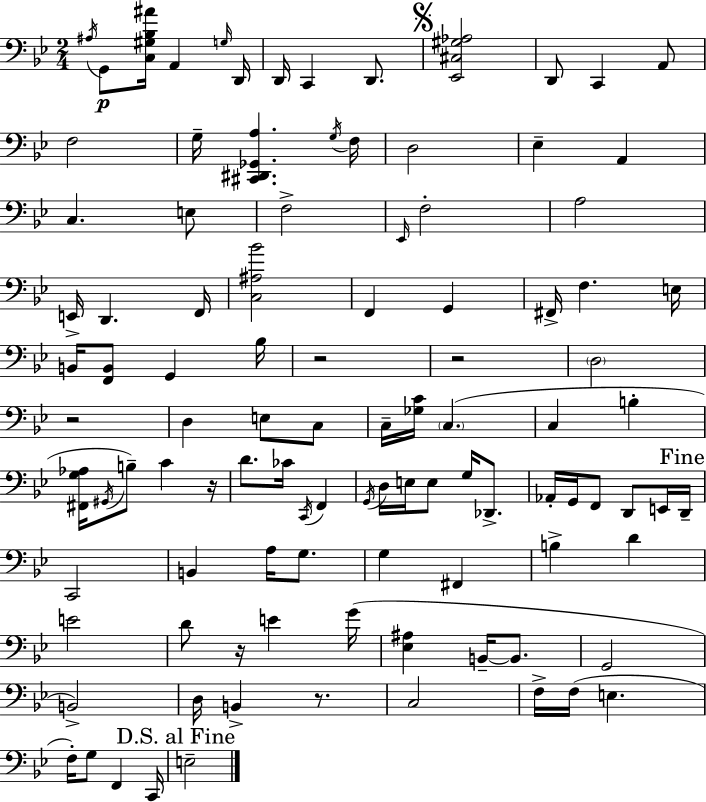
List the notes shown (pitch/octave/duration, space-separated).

{A#3/s} G2/e [C3,G#3,Bb3,A#4]/s A2/q {G3/s} D2/s D2/s C2/q D2/e. [Eb2,C#3,G#3,Ab3]/h D2/e C2/q A2/e F3/h G3/s [C#2,D#2,Gb2,A3]/q. {G3/s} F3/s D3/h Eb3/q A2/q C3/q. E3/e F3/h {Eb2/s} F3/h A3/h E2/s D2/q. F2/s [C3,A#3,Bb4]/h F2/q G2/q F#2/s F3/q. E3/s B2/s [F2,B2]/e G2/q Bb3/s R/h R/h D3/h R/h D3/q E3/e C3/e C3/s [Gb3,C4]/s C3/q. C3/q B3/q [F#2,G3,Ab3]/s {G#2/s} B3/e C4/q R/s D4/e. Cb4/s {C2/s} F2/q {G2/s} D3/s E3/s E3/e G3/s Db2/e. Ab2/s G2/s F2/e D2/e E2/s D2/s C2/h B2/q A3/s G3/e. G3/q F#2/q B3/q D4/q E4/h D4/e R/s E4/q G4/s [Eb3,A#3]/q B2/s B2/e. G2/h B2/h D3/s B2/q R/e. C3/h F3/s F3/s E3/q. F3/s G3/e F2/q C2/s E3/h